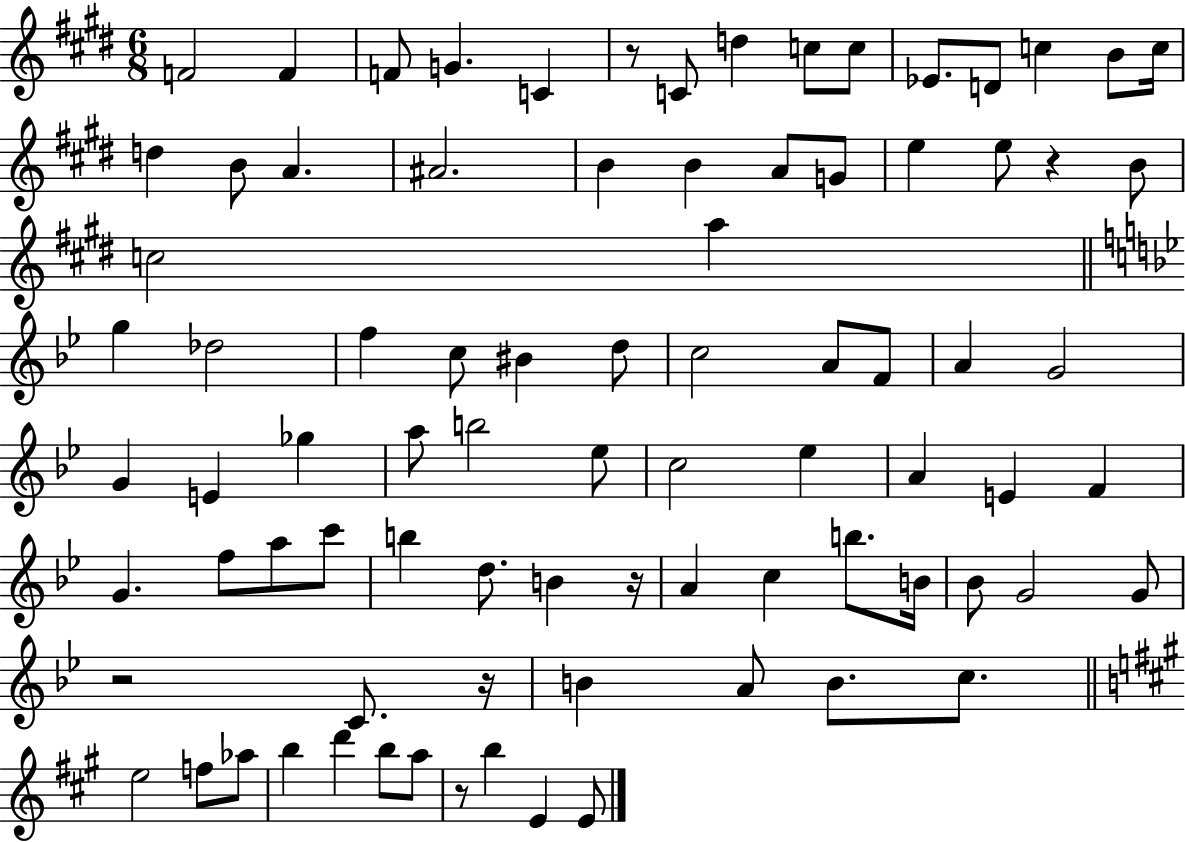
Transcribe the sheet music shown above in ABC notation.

X:1
T:
M:6/8
L:1/8
K:E
=F4 =F2 | =F =G3 =C2 | z =C =d2 =c =c | _E3/2 =D =c2 B =c/2 |
=d2 B A3 | ^A6 | B2 B2 A =G | e2 e z2 B |
=c4 a2 ||
K:Bb
g2 _d4 | f2 c ^B2 d | c4 A F | A2 G4 |
G2 =E2 _g2 | a =b4 e | c4 e2 | A2 =E2 F2 |
G3 f a c' | =b2 d3/2 =B2 z/2 | A2 c2 =b3/2 =B/2 | B G4 G |
z4 C3/2 z/2 | =B2 A =B3/2 c3/2 ||
K:A
e4 =f _a | b2 d'2 b a | z b2 E2 E |]